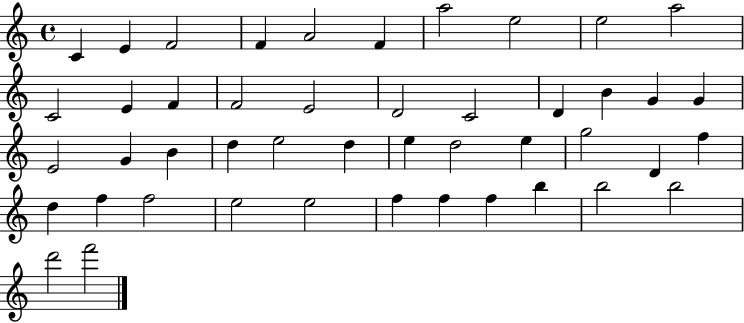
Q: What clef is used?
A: treble